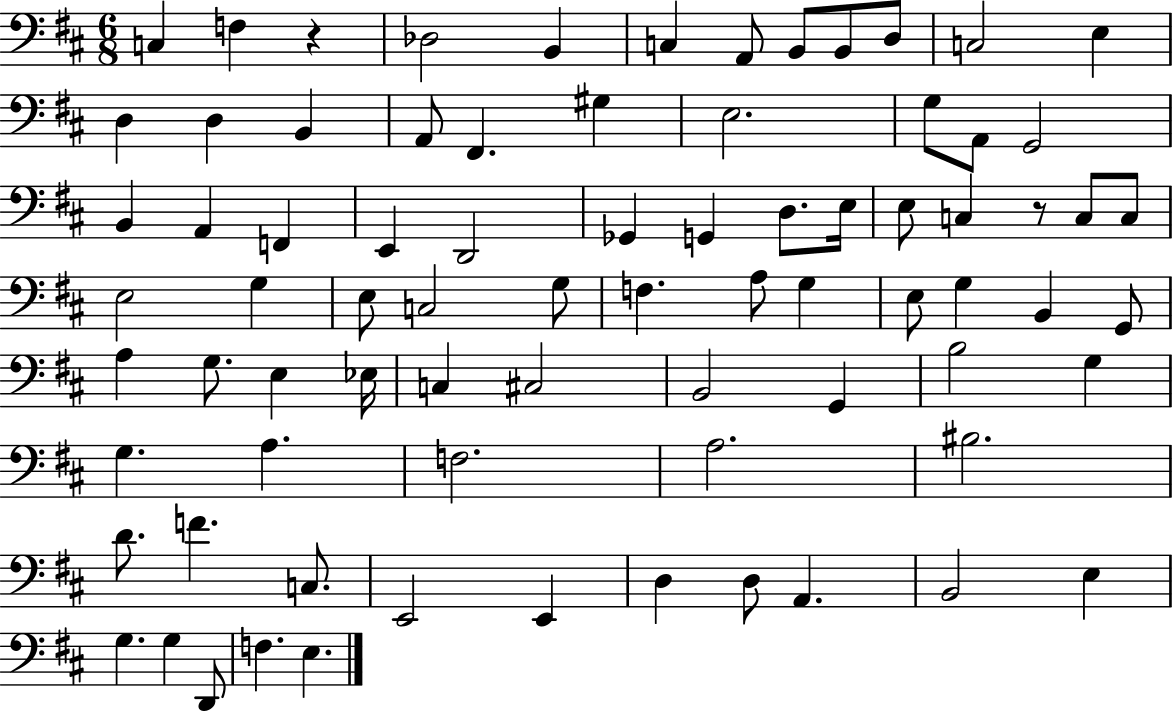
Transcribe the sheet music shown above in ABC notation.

X:1
T:
M:6/8
L:1/8
K:D clef=bass
=C,2 =F,2 z2 | _D,4 B,,2 | =C,2 A,, B,, B,, D, | =C,4 E,2 |
D,2 D,2 B,,2 | A,, F,,3 ^G,2 | E,6 | G, A,, G,,4 |
B,,2 A,,2 =F,,2 | E,,2 D,,4 | _G,,2 =G,,2 D,3/2 E,/2 | E, =C,2 z =C, =C, |
E,4 G,2 | E, =C,4 G, | =F,3 A, G,2 | E, G,2 B,,2 G,, |
A,2 G,3/2 E,2 _E,/2 | =C,2 ^C,4 | B,,4 G,,2 | B,4 G,2 |
G,3 A,3 | =F,6 | A,6 | ^B,6 |
D3/2 =F3 =C,3/2 | E,,4 E,,2 | D,2 D, A,,3 | B,,4 E,2 |
G,3 G,2 D,, | =F,3 E,3 |]